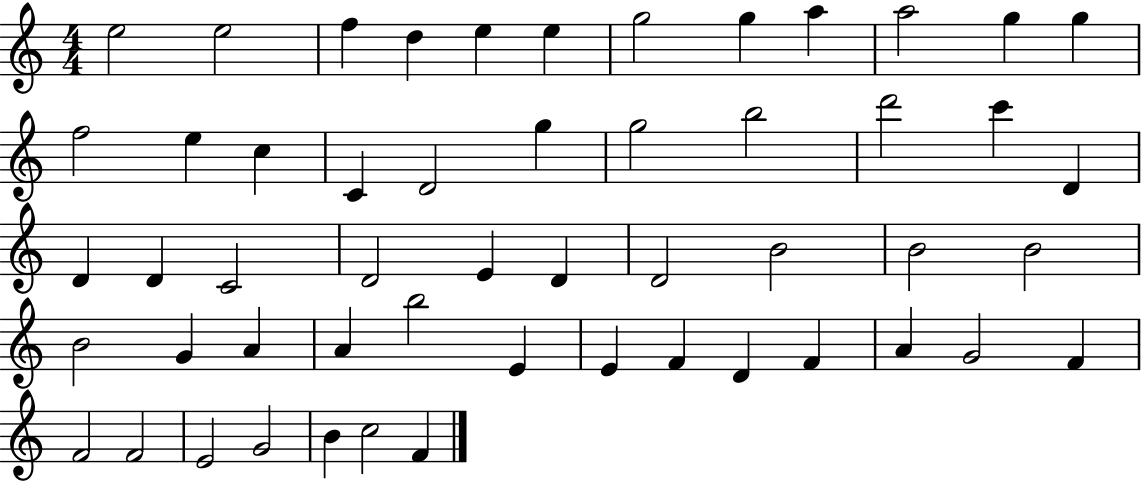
E5/h E5/h F5/q D5/q E5/q E5/q G5/h G5/q A5/q A5/h G5/q G5/q F5/h E5/q C5/q C4/q D4/h G5/q G5/h B5/h D6/h C6/q D4/q D4/q D4/q C4/h D4/h E4/q D4/q D4/h B4/h B4/h B4/h B4/h G4/q A4/q A4/q B5/h E4/q E4/q F4/q D4/q F4/q A4/q G4/h F4/q F4/h F4/h E4/h G4/h B4/q C5/h F4/q